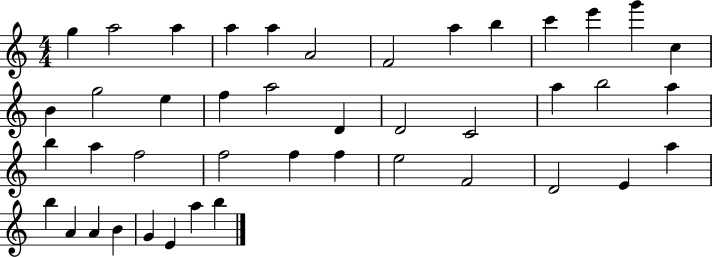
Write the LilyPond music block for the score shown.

{
  \clef treble
  \numericTimeSignature
  \time 4/4
  \key c \major
  g''4 a''2 a''4 | a''4 a''4 a'2 | f'2 a''4 b''4 | c'''4 e'''4 g'''4 c''4 | \break b'4 g''2 e''4 | f''4 a''2 d'4 | d'2 c'2 | a''4 b''2 a''4 | \break b''4 a''4 f''2 | f''2 f''4 f''4 | e''2 f'2 | d'2 e'4 a''4 | \break b''4 a'4 a'4 b'4 | g'4 e'4 a''4 b''4 | \bar "|."
}